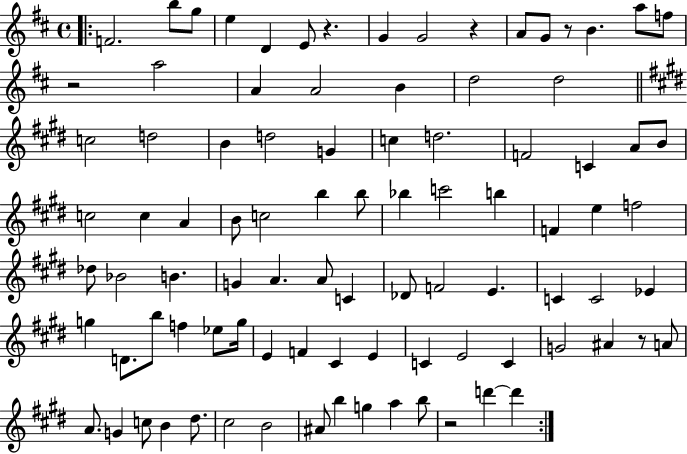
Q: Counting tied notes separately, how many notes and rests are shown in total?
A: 92